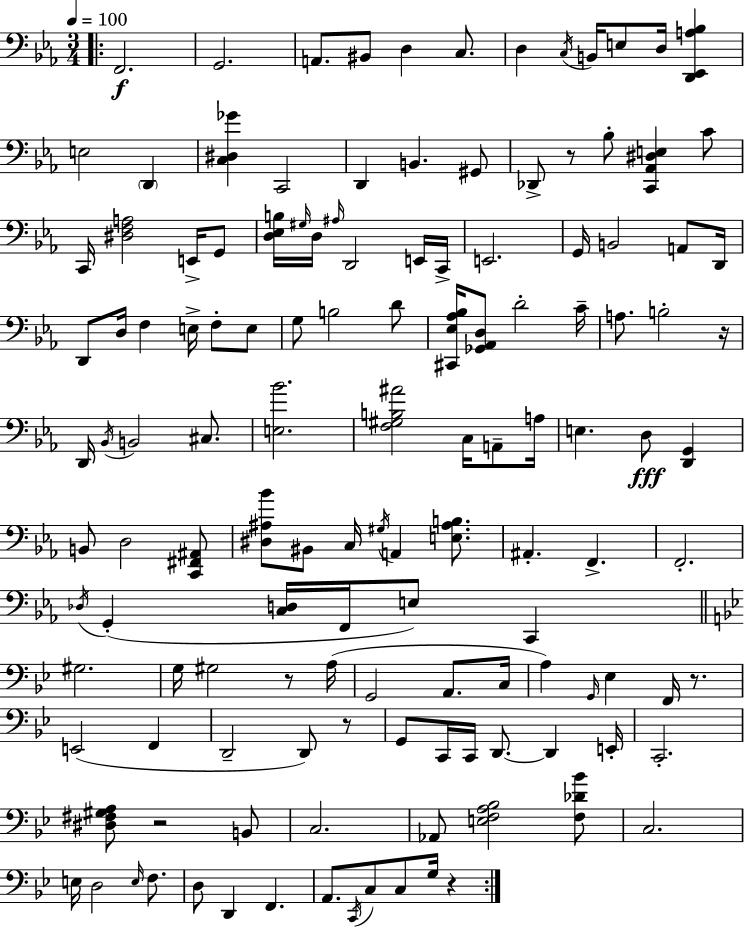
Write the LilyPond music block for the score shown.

{
  \clef bass
  \numericTimeSignature
  \time 3/4
  \key c \minor
  \tempo 4 = 100
  \repeat volta 2 { \bar ".|:" f,2.\f | g,2. | a,8. bis,8 d4 c8. | d4 \acciaccatura { c16 } b,16 e8 d16 <d, ees, a bes>4 | \break e2 \parenthesize d,4 | <c dis ges'>4 c,2 | d,4 b,4. gis,8 | des,8-> r8 bes8-. <c, aes, dis e>4 c'8 | \break c,16 <dis f a>2 e,16-> g,8 | <d ees b>16 \grace { gis16 } d16 \grace { ais16 } d,2 e,16 c,16-> | e,2. | g,16 b,2 a,8 d,16 | \break d,8 d16 f4 e16-> f8-. e8 | g8 b2 d'8 | <cis, ees aes bes>16 <ges, aes, d>8 d'2-. c'16-- | a8. b2-. r16 | \break d,16 \acciaccatura { bes,16 } b,2 cis8. | <e bes'>2. | <f gis b ais'>2 c16 a,8-- a16 | e4. d8\fff <d, g,>4 | \break b,8 d2 <c, fis, ais,>8 | <dis ais bes'>8 bis,8 c16 \acciaccatura { gis16 } a,4 <e ais b>8. | ais,4.-. f,4.-> | f,2.-. | \break \acciaccatura { des16 }( g,4-. <c d>16 f,16 e8) c,4 | \bar "||" \break \key bes \major gis2. | g16 gis2 r8 a16( | g,2 a,8. c16 | a4) \grace { g,16 } ees4 f,16 r8. | \break e,2( f,4 | d,2-- d,8) r8 | g,8 c,16 c,16 d,8.~ d,4 e,16-. | c,2.-. | \break <dis fis gis a>8 r2 b,8 | c2. | aes,8 <e f a bes>2 <f des' bes'>8 | c2. | \break e16 d2 \grace { e16 } f8. | d8 d,4 f,4. | a,8. \acciaccatura { c,16 } c8 c8 g16 r4 | }
}